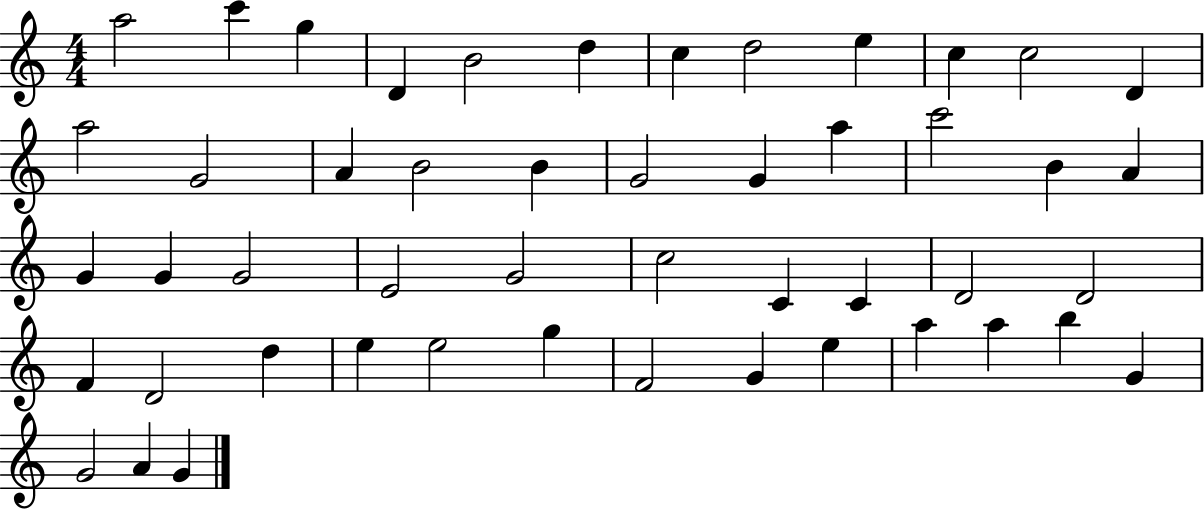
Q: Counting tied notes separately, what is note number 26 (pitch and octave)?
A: G4